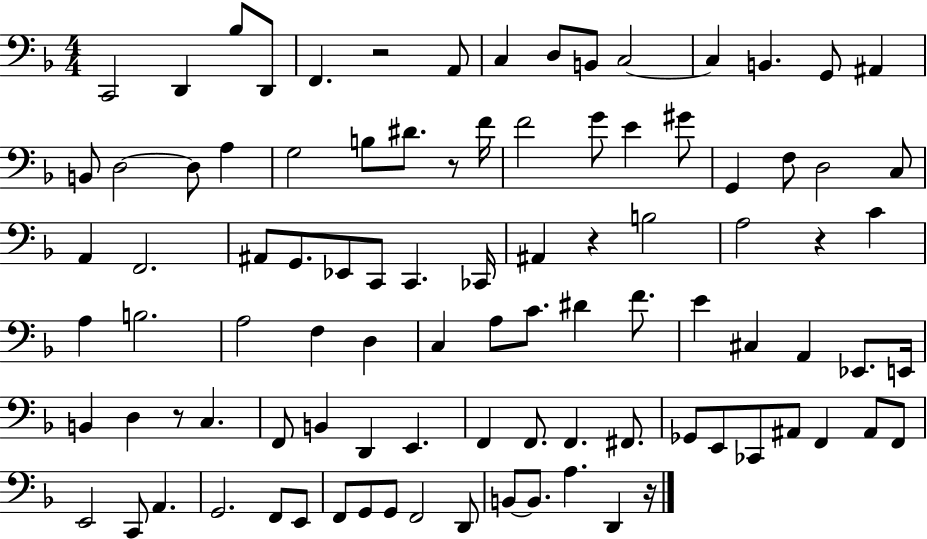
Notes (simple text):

C2/h D2/q Bb3/e D2/e F2/q. R/h A2/e C3/q D3/e B2/e C3/h C3/q B2/q. G2/e A#2/q B2/e D3/h D3/e A3/q G3/h B3/e D#4/e. R/e F4/s F4/h G4/e E4/q G#4/e G2/q F3/e D3/h C3/e A2/q F2/h. A#2/e G2/e. Eb2/e C2/e C2/q. Cb2/s A#2/q R/q B3/h A3/h R/q C4/q A3/q B3/h. A3/h F3/q D3/q C3/q A3/e C4/e. D#4/q F4/e. E4/q C#3/q A2/q Eb2/e. E2/s B2/q D3/q R/e C3/q. F2/e B2/q D2/q E2/q. F2/q F2/e. F2/q. F#2/e. Gb2/e E2/e Cb2/e A#2/e F2/q A#2/e F2/e E2/h C2/e A2/q. G2/h. F2/e E2/e F2/e G2/e G2/e F2/h D2/e B2/e B2/e. A3/q. D2/q R/s